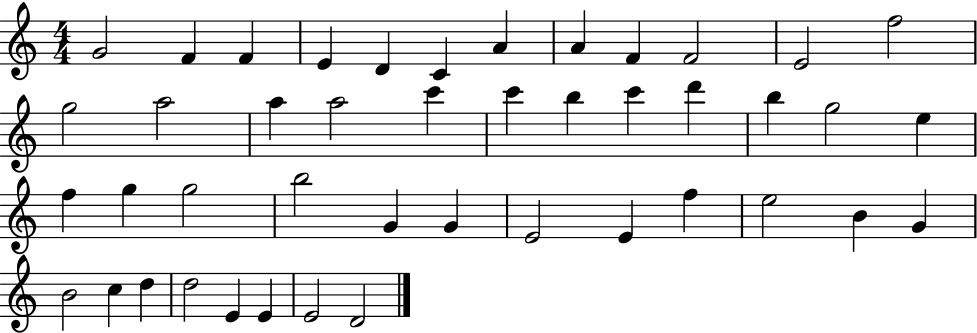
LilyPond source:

{
  \clef treble
  \numericTimeSignature
  \time 4/4
  \key c \major
  g'2 f'4 f'4 | e'4 d'4 c'4 a'4 | a'4 f'4 f'2 | e'2 f''2 | \break g''2 a''2 | a''4 a''2 c'''4 | c'''4 b''4 c'''4 d'''4 | b''4 g''2 e''4 | \break f''4 g''4 g''2 | b''2 g'4 g'4 | e'2 e'4 f''4 | e''2 b'4 g'4 | \break b'2 c''4 d''4 | d''2 e'4 e'4 | e'2 d'2 | \bar "|."
}